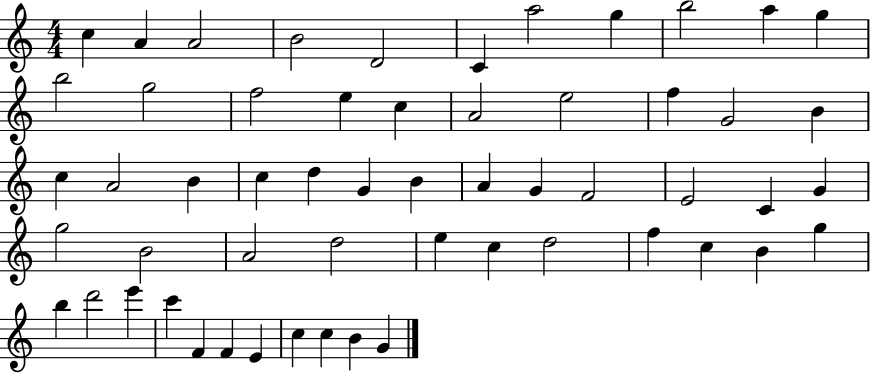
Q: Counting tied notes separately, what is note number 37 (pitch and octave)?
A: A4